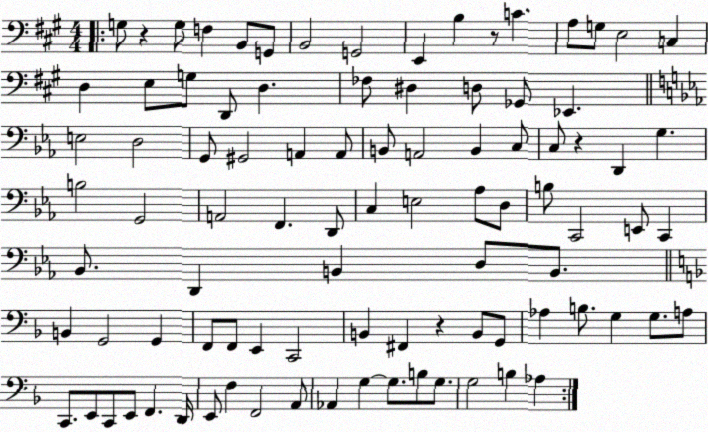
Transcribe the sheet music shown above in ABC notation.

X:1
T:
M:4/4
L:1/8
K:A clef=bass
|: =G, z2 =G, =F,2 B,, =G,, | B,,4 =G,,4 | E,,2 B,2 z =C3 | A, =G, E,4 =C,2 |
D,2 E, =G, D,, D,3 | _F, ^D,2 =D, _G,, _E,,3 ||
K:Cm clef=bass
=E,4 D,4 | G,, ^G,,4 =A,,2 =A,, | =B,, =A,,4 =B,,2 C, | C, z2 D,,2 G,3 |
=B,4 G,,4 | =A,,4 F,,3 D,, | C,2 =E,4 A, D, | =B, C,,4 =E,, C,,2 |
B,,3/2 D,,2 =B,,2 D, =B,,3/2 ||
K:F clef=bass
=B,,2 G,,4 G,,2 | F,, F,, E,,2 C,,4 | =B,,2 ^F,,2 z2 =B,, G,, | _A,2 =B,3/2 G,2 G,3/2 =A, |
C,,3/2 E,, C,, E,, F,,3 D,,/2 | E,, F,2 F,,4 A,, | _A,,2 G,2- G,3/2 =B, G,3/2 | G,4 =B,2 _A,2 :|